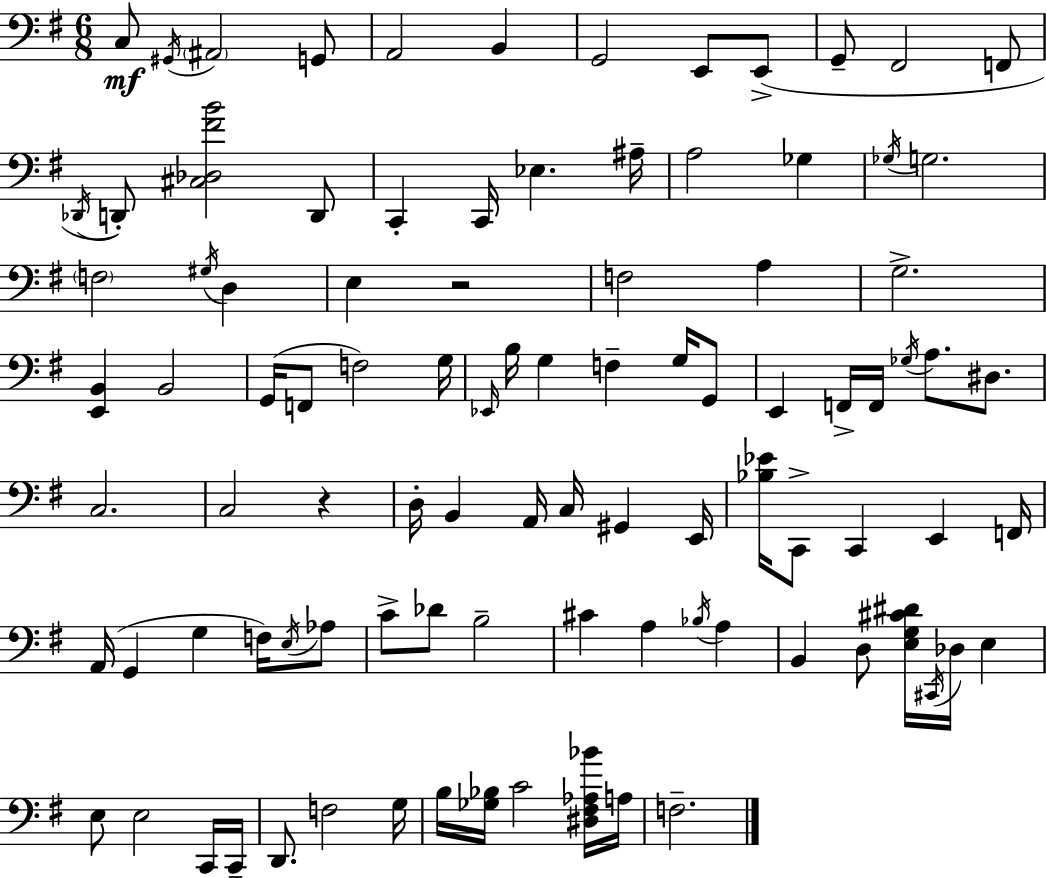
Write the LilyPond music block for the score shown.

{
  \clef bass
  \numericTimeSignature
  \time 6/8
  \key g \major
  c8\mf \acciaccatura { gis,16 } \parenthesize ais,2 g,8 | a,2 b,4 | g,2 e,8 e,8->( | g,8-- fis,2 f,8 | \break \acciaccatura { des,16 } d,8-.) <cis des fis' b'>2 d,8 | c,4-. c,16 ees4. ais16-- | a2 ges4 | \acciaccatura { ges16 } g2. | \break \parenthesize f2 \acciaccatura { gis16 } d4 | e4 r2 | f2 a4 | g2.-> | \break <e, b,>4 b,2 | g,16( f,8 f2) g16 | \grace { ees,16 } b16 g4 f4-- g16 g,8 | e,4 f,16-> f,16 \acciaccatura { ges16 } a8. dis8. | \break c2. | c2 r4 | d16-. b,4 a,16 c16 gis,4 e,16 | <bes ees'>16 c,8-> c,4 e,4 f,16 | \break a,16( g,4 g4 f16) \acciaccatura { e16 } aes8 | c'8-> des'8 b2-- | cis'4 a4 \acciaccatura { bes16 } a4 | b,4 d8 <e g cis' dis'>16 \acciaccatura { cis,16 } des16 e4 | \break e8 e2 c,16 c,16-- | d,8. f2 g16 | b16 <ges bes>16 c'2 <dis fis aes bes'>16 a16 | f2.-- | \break \bar "|."
}